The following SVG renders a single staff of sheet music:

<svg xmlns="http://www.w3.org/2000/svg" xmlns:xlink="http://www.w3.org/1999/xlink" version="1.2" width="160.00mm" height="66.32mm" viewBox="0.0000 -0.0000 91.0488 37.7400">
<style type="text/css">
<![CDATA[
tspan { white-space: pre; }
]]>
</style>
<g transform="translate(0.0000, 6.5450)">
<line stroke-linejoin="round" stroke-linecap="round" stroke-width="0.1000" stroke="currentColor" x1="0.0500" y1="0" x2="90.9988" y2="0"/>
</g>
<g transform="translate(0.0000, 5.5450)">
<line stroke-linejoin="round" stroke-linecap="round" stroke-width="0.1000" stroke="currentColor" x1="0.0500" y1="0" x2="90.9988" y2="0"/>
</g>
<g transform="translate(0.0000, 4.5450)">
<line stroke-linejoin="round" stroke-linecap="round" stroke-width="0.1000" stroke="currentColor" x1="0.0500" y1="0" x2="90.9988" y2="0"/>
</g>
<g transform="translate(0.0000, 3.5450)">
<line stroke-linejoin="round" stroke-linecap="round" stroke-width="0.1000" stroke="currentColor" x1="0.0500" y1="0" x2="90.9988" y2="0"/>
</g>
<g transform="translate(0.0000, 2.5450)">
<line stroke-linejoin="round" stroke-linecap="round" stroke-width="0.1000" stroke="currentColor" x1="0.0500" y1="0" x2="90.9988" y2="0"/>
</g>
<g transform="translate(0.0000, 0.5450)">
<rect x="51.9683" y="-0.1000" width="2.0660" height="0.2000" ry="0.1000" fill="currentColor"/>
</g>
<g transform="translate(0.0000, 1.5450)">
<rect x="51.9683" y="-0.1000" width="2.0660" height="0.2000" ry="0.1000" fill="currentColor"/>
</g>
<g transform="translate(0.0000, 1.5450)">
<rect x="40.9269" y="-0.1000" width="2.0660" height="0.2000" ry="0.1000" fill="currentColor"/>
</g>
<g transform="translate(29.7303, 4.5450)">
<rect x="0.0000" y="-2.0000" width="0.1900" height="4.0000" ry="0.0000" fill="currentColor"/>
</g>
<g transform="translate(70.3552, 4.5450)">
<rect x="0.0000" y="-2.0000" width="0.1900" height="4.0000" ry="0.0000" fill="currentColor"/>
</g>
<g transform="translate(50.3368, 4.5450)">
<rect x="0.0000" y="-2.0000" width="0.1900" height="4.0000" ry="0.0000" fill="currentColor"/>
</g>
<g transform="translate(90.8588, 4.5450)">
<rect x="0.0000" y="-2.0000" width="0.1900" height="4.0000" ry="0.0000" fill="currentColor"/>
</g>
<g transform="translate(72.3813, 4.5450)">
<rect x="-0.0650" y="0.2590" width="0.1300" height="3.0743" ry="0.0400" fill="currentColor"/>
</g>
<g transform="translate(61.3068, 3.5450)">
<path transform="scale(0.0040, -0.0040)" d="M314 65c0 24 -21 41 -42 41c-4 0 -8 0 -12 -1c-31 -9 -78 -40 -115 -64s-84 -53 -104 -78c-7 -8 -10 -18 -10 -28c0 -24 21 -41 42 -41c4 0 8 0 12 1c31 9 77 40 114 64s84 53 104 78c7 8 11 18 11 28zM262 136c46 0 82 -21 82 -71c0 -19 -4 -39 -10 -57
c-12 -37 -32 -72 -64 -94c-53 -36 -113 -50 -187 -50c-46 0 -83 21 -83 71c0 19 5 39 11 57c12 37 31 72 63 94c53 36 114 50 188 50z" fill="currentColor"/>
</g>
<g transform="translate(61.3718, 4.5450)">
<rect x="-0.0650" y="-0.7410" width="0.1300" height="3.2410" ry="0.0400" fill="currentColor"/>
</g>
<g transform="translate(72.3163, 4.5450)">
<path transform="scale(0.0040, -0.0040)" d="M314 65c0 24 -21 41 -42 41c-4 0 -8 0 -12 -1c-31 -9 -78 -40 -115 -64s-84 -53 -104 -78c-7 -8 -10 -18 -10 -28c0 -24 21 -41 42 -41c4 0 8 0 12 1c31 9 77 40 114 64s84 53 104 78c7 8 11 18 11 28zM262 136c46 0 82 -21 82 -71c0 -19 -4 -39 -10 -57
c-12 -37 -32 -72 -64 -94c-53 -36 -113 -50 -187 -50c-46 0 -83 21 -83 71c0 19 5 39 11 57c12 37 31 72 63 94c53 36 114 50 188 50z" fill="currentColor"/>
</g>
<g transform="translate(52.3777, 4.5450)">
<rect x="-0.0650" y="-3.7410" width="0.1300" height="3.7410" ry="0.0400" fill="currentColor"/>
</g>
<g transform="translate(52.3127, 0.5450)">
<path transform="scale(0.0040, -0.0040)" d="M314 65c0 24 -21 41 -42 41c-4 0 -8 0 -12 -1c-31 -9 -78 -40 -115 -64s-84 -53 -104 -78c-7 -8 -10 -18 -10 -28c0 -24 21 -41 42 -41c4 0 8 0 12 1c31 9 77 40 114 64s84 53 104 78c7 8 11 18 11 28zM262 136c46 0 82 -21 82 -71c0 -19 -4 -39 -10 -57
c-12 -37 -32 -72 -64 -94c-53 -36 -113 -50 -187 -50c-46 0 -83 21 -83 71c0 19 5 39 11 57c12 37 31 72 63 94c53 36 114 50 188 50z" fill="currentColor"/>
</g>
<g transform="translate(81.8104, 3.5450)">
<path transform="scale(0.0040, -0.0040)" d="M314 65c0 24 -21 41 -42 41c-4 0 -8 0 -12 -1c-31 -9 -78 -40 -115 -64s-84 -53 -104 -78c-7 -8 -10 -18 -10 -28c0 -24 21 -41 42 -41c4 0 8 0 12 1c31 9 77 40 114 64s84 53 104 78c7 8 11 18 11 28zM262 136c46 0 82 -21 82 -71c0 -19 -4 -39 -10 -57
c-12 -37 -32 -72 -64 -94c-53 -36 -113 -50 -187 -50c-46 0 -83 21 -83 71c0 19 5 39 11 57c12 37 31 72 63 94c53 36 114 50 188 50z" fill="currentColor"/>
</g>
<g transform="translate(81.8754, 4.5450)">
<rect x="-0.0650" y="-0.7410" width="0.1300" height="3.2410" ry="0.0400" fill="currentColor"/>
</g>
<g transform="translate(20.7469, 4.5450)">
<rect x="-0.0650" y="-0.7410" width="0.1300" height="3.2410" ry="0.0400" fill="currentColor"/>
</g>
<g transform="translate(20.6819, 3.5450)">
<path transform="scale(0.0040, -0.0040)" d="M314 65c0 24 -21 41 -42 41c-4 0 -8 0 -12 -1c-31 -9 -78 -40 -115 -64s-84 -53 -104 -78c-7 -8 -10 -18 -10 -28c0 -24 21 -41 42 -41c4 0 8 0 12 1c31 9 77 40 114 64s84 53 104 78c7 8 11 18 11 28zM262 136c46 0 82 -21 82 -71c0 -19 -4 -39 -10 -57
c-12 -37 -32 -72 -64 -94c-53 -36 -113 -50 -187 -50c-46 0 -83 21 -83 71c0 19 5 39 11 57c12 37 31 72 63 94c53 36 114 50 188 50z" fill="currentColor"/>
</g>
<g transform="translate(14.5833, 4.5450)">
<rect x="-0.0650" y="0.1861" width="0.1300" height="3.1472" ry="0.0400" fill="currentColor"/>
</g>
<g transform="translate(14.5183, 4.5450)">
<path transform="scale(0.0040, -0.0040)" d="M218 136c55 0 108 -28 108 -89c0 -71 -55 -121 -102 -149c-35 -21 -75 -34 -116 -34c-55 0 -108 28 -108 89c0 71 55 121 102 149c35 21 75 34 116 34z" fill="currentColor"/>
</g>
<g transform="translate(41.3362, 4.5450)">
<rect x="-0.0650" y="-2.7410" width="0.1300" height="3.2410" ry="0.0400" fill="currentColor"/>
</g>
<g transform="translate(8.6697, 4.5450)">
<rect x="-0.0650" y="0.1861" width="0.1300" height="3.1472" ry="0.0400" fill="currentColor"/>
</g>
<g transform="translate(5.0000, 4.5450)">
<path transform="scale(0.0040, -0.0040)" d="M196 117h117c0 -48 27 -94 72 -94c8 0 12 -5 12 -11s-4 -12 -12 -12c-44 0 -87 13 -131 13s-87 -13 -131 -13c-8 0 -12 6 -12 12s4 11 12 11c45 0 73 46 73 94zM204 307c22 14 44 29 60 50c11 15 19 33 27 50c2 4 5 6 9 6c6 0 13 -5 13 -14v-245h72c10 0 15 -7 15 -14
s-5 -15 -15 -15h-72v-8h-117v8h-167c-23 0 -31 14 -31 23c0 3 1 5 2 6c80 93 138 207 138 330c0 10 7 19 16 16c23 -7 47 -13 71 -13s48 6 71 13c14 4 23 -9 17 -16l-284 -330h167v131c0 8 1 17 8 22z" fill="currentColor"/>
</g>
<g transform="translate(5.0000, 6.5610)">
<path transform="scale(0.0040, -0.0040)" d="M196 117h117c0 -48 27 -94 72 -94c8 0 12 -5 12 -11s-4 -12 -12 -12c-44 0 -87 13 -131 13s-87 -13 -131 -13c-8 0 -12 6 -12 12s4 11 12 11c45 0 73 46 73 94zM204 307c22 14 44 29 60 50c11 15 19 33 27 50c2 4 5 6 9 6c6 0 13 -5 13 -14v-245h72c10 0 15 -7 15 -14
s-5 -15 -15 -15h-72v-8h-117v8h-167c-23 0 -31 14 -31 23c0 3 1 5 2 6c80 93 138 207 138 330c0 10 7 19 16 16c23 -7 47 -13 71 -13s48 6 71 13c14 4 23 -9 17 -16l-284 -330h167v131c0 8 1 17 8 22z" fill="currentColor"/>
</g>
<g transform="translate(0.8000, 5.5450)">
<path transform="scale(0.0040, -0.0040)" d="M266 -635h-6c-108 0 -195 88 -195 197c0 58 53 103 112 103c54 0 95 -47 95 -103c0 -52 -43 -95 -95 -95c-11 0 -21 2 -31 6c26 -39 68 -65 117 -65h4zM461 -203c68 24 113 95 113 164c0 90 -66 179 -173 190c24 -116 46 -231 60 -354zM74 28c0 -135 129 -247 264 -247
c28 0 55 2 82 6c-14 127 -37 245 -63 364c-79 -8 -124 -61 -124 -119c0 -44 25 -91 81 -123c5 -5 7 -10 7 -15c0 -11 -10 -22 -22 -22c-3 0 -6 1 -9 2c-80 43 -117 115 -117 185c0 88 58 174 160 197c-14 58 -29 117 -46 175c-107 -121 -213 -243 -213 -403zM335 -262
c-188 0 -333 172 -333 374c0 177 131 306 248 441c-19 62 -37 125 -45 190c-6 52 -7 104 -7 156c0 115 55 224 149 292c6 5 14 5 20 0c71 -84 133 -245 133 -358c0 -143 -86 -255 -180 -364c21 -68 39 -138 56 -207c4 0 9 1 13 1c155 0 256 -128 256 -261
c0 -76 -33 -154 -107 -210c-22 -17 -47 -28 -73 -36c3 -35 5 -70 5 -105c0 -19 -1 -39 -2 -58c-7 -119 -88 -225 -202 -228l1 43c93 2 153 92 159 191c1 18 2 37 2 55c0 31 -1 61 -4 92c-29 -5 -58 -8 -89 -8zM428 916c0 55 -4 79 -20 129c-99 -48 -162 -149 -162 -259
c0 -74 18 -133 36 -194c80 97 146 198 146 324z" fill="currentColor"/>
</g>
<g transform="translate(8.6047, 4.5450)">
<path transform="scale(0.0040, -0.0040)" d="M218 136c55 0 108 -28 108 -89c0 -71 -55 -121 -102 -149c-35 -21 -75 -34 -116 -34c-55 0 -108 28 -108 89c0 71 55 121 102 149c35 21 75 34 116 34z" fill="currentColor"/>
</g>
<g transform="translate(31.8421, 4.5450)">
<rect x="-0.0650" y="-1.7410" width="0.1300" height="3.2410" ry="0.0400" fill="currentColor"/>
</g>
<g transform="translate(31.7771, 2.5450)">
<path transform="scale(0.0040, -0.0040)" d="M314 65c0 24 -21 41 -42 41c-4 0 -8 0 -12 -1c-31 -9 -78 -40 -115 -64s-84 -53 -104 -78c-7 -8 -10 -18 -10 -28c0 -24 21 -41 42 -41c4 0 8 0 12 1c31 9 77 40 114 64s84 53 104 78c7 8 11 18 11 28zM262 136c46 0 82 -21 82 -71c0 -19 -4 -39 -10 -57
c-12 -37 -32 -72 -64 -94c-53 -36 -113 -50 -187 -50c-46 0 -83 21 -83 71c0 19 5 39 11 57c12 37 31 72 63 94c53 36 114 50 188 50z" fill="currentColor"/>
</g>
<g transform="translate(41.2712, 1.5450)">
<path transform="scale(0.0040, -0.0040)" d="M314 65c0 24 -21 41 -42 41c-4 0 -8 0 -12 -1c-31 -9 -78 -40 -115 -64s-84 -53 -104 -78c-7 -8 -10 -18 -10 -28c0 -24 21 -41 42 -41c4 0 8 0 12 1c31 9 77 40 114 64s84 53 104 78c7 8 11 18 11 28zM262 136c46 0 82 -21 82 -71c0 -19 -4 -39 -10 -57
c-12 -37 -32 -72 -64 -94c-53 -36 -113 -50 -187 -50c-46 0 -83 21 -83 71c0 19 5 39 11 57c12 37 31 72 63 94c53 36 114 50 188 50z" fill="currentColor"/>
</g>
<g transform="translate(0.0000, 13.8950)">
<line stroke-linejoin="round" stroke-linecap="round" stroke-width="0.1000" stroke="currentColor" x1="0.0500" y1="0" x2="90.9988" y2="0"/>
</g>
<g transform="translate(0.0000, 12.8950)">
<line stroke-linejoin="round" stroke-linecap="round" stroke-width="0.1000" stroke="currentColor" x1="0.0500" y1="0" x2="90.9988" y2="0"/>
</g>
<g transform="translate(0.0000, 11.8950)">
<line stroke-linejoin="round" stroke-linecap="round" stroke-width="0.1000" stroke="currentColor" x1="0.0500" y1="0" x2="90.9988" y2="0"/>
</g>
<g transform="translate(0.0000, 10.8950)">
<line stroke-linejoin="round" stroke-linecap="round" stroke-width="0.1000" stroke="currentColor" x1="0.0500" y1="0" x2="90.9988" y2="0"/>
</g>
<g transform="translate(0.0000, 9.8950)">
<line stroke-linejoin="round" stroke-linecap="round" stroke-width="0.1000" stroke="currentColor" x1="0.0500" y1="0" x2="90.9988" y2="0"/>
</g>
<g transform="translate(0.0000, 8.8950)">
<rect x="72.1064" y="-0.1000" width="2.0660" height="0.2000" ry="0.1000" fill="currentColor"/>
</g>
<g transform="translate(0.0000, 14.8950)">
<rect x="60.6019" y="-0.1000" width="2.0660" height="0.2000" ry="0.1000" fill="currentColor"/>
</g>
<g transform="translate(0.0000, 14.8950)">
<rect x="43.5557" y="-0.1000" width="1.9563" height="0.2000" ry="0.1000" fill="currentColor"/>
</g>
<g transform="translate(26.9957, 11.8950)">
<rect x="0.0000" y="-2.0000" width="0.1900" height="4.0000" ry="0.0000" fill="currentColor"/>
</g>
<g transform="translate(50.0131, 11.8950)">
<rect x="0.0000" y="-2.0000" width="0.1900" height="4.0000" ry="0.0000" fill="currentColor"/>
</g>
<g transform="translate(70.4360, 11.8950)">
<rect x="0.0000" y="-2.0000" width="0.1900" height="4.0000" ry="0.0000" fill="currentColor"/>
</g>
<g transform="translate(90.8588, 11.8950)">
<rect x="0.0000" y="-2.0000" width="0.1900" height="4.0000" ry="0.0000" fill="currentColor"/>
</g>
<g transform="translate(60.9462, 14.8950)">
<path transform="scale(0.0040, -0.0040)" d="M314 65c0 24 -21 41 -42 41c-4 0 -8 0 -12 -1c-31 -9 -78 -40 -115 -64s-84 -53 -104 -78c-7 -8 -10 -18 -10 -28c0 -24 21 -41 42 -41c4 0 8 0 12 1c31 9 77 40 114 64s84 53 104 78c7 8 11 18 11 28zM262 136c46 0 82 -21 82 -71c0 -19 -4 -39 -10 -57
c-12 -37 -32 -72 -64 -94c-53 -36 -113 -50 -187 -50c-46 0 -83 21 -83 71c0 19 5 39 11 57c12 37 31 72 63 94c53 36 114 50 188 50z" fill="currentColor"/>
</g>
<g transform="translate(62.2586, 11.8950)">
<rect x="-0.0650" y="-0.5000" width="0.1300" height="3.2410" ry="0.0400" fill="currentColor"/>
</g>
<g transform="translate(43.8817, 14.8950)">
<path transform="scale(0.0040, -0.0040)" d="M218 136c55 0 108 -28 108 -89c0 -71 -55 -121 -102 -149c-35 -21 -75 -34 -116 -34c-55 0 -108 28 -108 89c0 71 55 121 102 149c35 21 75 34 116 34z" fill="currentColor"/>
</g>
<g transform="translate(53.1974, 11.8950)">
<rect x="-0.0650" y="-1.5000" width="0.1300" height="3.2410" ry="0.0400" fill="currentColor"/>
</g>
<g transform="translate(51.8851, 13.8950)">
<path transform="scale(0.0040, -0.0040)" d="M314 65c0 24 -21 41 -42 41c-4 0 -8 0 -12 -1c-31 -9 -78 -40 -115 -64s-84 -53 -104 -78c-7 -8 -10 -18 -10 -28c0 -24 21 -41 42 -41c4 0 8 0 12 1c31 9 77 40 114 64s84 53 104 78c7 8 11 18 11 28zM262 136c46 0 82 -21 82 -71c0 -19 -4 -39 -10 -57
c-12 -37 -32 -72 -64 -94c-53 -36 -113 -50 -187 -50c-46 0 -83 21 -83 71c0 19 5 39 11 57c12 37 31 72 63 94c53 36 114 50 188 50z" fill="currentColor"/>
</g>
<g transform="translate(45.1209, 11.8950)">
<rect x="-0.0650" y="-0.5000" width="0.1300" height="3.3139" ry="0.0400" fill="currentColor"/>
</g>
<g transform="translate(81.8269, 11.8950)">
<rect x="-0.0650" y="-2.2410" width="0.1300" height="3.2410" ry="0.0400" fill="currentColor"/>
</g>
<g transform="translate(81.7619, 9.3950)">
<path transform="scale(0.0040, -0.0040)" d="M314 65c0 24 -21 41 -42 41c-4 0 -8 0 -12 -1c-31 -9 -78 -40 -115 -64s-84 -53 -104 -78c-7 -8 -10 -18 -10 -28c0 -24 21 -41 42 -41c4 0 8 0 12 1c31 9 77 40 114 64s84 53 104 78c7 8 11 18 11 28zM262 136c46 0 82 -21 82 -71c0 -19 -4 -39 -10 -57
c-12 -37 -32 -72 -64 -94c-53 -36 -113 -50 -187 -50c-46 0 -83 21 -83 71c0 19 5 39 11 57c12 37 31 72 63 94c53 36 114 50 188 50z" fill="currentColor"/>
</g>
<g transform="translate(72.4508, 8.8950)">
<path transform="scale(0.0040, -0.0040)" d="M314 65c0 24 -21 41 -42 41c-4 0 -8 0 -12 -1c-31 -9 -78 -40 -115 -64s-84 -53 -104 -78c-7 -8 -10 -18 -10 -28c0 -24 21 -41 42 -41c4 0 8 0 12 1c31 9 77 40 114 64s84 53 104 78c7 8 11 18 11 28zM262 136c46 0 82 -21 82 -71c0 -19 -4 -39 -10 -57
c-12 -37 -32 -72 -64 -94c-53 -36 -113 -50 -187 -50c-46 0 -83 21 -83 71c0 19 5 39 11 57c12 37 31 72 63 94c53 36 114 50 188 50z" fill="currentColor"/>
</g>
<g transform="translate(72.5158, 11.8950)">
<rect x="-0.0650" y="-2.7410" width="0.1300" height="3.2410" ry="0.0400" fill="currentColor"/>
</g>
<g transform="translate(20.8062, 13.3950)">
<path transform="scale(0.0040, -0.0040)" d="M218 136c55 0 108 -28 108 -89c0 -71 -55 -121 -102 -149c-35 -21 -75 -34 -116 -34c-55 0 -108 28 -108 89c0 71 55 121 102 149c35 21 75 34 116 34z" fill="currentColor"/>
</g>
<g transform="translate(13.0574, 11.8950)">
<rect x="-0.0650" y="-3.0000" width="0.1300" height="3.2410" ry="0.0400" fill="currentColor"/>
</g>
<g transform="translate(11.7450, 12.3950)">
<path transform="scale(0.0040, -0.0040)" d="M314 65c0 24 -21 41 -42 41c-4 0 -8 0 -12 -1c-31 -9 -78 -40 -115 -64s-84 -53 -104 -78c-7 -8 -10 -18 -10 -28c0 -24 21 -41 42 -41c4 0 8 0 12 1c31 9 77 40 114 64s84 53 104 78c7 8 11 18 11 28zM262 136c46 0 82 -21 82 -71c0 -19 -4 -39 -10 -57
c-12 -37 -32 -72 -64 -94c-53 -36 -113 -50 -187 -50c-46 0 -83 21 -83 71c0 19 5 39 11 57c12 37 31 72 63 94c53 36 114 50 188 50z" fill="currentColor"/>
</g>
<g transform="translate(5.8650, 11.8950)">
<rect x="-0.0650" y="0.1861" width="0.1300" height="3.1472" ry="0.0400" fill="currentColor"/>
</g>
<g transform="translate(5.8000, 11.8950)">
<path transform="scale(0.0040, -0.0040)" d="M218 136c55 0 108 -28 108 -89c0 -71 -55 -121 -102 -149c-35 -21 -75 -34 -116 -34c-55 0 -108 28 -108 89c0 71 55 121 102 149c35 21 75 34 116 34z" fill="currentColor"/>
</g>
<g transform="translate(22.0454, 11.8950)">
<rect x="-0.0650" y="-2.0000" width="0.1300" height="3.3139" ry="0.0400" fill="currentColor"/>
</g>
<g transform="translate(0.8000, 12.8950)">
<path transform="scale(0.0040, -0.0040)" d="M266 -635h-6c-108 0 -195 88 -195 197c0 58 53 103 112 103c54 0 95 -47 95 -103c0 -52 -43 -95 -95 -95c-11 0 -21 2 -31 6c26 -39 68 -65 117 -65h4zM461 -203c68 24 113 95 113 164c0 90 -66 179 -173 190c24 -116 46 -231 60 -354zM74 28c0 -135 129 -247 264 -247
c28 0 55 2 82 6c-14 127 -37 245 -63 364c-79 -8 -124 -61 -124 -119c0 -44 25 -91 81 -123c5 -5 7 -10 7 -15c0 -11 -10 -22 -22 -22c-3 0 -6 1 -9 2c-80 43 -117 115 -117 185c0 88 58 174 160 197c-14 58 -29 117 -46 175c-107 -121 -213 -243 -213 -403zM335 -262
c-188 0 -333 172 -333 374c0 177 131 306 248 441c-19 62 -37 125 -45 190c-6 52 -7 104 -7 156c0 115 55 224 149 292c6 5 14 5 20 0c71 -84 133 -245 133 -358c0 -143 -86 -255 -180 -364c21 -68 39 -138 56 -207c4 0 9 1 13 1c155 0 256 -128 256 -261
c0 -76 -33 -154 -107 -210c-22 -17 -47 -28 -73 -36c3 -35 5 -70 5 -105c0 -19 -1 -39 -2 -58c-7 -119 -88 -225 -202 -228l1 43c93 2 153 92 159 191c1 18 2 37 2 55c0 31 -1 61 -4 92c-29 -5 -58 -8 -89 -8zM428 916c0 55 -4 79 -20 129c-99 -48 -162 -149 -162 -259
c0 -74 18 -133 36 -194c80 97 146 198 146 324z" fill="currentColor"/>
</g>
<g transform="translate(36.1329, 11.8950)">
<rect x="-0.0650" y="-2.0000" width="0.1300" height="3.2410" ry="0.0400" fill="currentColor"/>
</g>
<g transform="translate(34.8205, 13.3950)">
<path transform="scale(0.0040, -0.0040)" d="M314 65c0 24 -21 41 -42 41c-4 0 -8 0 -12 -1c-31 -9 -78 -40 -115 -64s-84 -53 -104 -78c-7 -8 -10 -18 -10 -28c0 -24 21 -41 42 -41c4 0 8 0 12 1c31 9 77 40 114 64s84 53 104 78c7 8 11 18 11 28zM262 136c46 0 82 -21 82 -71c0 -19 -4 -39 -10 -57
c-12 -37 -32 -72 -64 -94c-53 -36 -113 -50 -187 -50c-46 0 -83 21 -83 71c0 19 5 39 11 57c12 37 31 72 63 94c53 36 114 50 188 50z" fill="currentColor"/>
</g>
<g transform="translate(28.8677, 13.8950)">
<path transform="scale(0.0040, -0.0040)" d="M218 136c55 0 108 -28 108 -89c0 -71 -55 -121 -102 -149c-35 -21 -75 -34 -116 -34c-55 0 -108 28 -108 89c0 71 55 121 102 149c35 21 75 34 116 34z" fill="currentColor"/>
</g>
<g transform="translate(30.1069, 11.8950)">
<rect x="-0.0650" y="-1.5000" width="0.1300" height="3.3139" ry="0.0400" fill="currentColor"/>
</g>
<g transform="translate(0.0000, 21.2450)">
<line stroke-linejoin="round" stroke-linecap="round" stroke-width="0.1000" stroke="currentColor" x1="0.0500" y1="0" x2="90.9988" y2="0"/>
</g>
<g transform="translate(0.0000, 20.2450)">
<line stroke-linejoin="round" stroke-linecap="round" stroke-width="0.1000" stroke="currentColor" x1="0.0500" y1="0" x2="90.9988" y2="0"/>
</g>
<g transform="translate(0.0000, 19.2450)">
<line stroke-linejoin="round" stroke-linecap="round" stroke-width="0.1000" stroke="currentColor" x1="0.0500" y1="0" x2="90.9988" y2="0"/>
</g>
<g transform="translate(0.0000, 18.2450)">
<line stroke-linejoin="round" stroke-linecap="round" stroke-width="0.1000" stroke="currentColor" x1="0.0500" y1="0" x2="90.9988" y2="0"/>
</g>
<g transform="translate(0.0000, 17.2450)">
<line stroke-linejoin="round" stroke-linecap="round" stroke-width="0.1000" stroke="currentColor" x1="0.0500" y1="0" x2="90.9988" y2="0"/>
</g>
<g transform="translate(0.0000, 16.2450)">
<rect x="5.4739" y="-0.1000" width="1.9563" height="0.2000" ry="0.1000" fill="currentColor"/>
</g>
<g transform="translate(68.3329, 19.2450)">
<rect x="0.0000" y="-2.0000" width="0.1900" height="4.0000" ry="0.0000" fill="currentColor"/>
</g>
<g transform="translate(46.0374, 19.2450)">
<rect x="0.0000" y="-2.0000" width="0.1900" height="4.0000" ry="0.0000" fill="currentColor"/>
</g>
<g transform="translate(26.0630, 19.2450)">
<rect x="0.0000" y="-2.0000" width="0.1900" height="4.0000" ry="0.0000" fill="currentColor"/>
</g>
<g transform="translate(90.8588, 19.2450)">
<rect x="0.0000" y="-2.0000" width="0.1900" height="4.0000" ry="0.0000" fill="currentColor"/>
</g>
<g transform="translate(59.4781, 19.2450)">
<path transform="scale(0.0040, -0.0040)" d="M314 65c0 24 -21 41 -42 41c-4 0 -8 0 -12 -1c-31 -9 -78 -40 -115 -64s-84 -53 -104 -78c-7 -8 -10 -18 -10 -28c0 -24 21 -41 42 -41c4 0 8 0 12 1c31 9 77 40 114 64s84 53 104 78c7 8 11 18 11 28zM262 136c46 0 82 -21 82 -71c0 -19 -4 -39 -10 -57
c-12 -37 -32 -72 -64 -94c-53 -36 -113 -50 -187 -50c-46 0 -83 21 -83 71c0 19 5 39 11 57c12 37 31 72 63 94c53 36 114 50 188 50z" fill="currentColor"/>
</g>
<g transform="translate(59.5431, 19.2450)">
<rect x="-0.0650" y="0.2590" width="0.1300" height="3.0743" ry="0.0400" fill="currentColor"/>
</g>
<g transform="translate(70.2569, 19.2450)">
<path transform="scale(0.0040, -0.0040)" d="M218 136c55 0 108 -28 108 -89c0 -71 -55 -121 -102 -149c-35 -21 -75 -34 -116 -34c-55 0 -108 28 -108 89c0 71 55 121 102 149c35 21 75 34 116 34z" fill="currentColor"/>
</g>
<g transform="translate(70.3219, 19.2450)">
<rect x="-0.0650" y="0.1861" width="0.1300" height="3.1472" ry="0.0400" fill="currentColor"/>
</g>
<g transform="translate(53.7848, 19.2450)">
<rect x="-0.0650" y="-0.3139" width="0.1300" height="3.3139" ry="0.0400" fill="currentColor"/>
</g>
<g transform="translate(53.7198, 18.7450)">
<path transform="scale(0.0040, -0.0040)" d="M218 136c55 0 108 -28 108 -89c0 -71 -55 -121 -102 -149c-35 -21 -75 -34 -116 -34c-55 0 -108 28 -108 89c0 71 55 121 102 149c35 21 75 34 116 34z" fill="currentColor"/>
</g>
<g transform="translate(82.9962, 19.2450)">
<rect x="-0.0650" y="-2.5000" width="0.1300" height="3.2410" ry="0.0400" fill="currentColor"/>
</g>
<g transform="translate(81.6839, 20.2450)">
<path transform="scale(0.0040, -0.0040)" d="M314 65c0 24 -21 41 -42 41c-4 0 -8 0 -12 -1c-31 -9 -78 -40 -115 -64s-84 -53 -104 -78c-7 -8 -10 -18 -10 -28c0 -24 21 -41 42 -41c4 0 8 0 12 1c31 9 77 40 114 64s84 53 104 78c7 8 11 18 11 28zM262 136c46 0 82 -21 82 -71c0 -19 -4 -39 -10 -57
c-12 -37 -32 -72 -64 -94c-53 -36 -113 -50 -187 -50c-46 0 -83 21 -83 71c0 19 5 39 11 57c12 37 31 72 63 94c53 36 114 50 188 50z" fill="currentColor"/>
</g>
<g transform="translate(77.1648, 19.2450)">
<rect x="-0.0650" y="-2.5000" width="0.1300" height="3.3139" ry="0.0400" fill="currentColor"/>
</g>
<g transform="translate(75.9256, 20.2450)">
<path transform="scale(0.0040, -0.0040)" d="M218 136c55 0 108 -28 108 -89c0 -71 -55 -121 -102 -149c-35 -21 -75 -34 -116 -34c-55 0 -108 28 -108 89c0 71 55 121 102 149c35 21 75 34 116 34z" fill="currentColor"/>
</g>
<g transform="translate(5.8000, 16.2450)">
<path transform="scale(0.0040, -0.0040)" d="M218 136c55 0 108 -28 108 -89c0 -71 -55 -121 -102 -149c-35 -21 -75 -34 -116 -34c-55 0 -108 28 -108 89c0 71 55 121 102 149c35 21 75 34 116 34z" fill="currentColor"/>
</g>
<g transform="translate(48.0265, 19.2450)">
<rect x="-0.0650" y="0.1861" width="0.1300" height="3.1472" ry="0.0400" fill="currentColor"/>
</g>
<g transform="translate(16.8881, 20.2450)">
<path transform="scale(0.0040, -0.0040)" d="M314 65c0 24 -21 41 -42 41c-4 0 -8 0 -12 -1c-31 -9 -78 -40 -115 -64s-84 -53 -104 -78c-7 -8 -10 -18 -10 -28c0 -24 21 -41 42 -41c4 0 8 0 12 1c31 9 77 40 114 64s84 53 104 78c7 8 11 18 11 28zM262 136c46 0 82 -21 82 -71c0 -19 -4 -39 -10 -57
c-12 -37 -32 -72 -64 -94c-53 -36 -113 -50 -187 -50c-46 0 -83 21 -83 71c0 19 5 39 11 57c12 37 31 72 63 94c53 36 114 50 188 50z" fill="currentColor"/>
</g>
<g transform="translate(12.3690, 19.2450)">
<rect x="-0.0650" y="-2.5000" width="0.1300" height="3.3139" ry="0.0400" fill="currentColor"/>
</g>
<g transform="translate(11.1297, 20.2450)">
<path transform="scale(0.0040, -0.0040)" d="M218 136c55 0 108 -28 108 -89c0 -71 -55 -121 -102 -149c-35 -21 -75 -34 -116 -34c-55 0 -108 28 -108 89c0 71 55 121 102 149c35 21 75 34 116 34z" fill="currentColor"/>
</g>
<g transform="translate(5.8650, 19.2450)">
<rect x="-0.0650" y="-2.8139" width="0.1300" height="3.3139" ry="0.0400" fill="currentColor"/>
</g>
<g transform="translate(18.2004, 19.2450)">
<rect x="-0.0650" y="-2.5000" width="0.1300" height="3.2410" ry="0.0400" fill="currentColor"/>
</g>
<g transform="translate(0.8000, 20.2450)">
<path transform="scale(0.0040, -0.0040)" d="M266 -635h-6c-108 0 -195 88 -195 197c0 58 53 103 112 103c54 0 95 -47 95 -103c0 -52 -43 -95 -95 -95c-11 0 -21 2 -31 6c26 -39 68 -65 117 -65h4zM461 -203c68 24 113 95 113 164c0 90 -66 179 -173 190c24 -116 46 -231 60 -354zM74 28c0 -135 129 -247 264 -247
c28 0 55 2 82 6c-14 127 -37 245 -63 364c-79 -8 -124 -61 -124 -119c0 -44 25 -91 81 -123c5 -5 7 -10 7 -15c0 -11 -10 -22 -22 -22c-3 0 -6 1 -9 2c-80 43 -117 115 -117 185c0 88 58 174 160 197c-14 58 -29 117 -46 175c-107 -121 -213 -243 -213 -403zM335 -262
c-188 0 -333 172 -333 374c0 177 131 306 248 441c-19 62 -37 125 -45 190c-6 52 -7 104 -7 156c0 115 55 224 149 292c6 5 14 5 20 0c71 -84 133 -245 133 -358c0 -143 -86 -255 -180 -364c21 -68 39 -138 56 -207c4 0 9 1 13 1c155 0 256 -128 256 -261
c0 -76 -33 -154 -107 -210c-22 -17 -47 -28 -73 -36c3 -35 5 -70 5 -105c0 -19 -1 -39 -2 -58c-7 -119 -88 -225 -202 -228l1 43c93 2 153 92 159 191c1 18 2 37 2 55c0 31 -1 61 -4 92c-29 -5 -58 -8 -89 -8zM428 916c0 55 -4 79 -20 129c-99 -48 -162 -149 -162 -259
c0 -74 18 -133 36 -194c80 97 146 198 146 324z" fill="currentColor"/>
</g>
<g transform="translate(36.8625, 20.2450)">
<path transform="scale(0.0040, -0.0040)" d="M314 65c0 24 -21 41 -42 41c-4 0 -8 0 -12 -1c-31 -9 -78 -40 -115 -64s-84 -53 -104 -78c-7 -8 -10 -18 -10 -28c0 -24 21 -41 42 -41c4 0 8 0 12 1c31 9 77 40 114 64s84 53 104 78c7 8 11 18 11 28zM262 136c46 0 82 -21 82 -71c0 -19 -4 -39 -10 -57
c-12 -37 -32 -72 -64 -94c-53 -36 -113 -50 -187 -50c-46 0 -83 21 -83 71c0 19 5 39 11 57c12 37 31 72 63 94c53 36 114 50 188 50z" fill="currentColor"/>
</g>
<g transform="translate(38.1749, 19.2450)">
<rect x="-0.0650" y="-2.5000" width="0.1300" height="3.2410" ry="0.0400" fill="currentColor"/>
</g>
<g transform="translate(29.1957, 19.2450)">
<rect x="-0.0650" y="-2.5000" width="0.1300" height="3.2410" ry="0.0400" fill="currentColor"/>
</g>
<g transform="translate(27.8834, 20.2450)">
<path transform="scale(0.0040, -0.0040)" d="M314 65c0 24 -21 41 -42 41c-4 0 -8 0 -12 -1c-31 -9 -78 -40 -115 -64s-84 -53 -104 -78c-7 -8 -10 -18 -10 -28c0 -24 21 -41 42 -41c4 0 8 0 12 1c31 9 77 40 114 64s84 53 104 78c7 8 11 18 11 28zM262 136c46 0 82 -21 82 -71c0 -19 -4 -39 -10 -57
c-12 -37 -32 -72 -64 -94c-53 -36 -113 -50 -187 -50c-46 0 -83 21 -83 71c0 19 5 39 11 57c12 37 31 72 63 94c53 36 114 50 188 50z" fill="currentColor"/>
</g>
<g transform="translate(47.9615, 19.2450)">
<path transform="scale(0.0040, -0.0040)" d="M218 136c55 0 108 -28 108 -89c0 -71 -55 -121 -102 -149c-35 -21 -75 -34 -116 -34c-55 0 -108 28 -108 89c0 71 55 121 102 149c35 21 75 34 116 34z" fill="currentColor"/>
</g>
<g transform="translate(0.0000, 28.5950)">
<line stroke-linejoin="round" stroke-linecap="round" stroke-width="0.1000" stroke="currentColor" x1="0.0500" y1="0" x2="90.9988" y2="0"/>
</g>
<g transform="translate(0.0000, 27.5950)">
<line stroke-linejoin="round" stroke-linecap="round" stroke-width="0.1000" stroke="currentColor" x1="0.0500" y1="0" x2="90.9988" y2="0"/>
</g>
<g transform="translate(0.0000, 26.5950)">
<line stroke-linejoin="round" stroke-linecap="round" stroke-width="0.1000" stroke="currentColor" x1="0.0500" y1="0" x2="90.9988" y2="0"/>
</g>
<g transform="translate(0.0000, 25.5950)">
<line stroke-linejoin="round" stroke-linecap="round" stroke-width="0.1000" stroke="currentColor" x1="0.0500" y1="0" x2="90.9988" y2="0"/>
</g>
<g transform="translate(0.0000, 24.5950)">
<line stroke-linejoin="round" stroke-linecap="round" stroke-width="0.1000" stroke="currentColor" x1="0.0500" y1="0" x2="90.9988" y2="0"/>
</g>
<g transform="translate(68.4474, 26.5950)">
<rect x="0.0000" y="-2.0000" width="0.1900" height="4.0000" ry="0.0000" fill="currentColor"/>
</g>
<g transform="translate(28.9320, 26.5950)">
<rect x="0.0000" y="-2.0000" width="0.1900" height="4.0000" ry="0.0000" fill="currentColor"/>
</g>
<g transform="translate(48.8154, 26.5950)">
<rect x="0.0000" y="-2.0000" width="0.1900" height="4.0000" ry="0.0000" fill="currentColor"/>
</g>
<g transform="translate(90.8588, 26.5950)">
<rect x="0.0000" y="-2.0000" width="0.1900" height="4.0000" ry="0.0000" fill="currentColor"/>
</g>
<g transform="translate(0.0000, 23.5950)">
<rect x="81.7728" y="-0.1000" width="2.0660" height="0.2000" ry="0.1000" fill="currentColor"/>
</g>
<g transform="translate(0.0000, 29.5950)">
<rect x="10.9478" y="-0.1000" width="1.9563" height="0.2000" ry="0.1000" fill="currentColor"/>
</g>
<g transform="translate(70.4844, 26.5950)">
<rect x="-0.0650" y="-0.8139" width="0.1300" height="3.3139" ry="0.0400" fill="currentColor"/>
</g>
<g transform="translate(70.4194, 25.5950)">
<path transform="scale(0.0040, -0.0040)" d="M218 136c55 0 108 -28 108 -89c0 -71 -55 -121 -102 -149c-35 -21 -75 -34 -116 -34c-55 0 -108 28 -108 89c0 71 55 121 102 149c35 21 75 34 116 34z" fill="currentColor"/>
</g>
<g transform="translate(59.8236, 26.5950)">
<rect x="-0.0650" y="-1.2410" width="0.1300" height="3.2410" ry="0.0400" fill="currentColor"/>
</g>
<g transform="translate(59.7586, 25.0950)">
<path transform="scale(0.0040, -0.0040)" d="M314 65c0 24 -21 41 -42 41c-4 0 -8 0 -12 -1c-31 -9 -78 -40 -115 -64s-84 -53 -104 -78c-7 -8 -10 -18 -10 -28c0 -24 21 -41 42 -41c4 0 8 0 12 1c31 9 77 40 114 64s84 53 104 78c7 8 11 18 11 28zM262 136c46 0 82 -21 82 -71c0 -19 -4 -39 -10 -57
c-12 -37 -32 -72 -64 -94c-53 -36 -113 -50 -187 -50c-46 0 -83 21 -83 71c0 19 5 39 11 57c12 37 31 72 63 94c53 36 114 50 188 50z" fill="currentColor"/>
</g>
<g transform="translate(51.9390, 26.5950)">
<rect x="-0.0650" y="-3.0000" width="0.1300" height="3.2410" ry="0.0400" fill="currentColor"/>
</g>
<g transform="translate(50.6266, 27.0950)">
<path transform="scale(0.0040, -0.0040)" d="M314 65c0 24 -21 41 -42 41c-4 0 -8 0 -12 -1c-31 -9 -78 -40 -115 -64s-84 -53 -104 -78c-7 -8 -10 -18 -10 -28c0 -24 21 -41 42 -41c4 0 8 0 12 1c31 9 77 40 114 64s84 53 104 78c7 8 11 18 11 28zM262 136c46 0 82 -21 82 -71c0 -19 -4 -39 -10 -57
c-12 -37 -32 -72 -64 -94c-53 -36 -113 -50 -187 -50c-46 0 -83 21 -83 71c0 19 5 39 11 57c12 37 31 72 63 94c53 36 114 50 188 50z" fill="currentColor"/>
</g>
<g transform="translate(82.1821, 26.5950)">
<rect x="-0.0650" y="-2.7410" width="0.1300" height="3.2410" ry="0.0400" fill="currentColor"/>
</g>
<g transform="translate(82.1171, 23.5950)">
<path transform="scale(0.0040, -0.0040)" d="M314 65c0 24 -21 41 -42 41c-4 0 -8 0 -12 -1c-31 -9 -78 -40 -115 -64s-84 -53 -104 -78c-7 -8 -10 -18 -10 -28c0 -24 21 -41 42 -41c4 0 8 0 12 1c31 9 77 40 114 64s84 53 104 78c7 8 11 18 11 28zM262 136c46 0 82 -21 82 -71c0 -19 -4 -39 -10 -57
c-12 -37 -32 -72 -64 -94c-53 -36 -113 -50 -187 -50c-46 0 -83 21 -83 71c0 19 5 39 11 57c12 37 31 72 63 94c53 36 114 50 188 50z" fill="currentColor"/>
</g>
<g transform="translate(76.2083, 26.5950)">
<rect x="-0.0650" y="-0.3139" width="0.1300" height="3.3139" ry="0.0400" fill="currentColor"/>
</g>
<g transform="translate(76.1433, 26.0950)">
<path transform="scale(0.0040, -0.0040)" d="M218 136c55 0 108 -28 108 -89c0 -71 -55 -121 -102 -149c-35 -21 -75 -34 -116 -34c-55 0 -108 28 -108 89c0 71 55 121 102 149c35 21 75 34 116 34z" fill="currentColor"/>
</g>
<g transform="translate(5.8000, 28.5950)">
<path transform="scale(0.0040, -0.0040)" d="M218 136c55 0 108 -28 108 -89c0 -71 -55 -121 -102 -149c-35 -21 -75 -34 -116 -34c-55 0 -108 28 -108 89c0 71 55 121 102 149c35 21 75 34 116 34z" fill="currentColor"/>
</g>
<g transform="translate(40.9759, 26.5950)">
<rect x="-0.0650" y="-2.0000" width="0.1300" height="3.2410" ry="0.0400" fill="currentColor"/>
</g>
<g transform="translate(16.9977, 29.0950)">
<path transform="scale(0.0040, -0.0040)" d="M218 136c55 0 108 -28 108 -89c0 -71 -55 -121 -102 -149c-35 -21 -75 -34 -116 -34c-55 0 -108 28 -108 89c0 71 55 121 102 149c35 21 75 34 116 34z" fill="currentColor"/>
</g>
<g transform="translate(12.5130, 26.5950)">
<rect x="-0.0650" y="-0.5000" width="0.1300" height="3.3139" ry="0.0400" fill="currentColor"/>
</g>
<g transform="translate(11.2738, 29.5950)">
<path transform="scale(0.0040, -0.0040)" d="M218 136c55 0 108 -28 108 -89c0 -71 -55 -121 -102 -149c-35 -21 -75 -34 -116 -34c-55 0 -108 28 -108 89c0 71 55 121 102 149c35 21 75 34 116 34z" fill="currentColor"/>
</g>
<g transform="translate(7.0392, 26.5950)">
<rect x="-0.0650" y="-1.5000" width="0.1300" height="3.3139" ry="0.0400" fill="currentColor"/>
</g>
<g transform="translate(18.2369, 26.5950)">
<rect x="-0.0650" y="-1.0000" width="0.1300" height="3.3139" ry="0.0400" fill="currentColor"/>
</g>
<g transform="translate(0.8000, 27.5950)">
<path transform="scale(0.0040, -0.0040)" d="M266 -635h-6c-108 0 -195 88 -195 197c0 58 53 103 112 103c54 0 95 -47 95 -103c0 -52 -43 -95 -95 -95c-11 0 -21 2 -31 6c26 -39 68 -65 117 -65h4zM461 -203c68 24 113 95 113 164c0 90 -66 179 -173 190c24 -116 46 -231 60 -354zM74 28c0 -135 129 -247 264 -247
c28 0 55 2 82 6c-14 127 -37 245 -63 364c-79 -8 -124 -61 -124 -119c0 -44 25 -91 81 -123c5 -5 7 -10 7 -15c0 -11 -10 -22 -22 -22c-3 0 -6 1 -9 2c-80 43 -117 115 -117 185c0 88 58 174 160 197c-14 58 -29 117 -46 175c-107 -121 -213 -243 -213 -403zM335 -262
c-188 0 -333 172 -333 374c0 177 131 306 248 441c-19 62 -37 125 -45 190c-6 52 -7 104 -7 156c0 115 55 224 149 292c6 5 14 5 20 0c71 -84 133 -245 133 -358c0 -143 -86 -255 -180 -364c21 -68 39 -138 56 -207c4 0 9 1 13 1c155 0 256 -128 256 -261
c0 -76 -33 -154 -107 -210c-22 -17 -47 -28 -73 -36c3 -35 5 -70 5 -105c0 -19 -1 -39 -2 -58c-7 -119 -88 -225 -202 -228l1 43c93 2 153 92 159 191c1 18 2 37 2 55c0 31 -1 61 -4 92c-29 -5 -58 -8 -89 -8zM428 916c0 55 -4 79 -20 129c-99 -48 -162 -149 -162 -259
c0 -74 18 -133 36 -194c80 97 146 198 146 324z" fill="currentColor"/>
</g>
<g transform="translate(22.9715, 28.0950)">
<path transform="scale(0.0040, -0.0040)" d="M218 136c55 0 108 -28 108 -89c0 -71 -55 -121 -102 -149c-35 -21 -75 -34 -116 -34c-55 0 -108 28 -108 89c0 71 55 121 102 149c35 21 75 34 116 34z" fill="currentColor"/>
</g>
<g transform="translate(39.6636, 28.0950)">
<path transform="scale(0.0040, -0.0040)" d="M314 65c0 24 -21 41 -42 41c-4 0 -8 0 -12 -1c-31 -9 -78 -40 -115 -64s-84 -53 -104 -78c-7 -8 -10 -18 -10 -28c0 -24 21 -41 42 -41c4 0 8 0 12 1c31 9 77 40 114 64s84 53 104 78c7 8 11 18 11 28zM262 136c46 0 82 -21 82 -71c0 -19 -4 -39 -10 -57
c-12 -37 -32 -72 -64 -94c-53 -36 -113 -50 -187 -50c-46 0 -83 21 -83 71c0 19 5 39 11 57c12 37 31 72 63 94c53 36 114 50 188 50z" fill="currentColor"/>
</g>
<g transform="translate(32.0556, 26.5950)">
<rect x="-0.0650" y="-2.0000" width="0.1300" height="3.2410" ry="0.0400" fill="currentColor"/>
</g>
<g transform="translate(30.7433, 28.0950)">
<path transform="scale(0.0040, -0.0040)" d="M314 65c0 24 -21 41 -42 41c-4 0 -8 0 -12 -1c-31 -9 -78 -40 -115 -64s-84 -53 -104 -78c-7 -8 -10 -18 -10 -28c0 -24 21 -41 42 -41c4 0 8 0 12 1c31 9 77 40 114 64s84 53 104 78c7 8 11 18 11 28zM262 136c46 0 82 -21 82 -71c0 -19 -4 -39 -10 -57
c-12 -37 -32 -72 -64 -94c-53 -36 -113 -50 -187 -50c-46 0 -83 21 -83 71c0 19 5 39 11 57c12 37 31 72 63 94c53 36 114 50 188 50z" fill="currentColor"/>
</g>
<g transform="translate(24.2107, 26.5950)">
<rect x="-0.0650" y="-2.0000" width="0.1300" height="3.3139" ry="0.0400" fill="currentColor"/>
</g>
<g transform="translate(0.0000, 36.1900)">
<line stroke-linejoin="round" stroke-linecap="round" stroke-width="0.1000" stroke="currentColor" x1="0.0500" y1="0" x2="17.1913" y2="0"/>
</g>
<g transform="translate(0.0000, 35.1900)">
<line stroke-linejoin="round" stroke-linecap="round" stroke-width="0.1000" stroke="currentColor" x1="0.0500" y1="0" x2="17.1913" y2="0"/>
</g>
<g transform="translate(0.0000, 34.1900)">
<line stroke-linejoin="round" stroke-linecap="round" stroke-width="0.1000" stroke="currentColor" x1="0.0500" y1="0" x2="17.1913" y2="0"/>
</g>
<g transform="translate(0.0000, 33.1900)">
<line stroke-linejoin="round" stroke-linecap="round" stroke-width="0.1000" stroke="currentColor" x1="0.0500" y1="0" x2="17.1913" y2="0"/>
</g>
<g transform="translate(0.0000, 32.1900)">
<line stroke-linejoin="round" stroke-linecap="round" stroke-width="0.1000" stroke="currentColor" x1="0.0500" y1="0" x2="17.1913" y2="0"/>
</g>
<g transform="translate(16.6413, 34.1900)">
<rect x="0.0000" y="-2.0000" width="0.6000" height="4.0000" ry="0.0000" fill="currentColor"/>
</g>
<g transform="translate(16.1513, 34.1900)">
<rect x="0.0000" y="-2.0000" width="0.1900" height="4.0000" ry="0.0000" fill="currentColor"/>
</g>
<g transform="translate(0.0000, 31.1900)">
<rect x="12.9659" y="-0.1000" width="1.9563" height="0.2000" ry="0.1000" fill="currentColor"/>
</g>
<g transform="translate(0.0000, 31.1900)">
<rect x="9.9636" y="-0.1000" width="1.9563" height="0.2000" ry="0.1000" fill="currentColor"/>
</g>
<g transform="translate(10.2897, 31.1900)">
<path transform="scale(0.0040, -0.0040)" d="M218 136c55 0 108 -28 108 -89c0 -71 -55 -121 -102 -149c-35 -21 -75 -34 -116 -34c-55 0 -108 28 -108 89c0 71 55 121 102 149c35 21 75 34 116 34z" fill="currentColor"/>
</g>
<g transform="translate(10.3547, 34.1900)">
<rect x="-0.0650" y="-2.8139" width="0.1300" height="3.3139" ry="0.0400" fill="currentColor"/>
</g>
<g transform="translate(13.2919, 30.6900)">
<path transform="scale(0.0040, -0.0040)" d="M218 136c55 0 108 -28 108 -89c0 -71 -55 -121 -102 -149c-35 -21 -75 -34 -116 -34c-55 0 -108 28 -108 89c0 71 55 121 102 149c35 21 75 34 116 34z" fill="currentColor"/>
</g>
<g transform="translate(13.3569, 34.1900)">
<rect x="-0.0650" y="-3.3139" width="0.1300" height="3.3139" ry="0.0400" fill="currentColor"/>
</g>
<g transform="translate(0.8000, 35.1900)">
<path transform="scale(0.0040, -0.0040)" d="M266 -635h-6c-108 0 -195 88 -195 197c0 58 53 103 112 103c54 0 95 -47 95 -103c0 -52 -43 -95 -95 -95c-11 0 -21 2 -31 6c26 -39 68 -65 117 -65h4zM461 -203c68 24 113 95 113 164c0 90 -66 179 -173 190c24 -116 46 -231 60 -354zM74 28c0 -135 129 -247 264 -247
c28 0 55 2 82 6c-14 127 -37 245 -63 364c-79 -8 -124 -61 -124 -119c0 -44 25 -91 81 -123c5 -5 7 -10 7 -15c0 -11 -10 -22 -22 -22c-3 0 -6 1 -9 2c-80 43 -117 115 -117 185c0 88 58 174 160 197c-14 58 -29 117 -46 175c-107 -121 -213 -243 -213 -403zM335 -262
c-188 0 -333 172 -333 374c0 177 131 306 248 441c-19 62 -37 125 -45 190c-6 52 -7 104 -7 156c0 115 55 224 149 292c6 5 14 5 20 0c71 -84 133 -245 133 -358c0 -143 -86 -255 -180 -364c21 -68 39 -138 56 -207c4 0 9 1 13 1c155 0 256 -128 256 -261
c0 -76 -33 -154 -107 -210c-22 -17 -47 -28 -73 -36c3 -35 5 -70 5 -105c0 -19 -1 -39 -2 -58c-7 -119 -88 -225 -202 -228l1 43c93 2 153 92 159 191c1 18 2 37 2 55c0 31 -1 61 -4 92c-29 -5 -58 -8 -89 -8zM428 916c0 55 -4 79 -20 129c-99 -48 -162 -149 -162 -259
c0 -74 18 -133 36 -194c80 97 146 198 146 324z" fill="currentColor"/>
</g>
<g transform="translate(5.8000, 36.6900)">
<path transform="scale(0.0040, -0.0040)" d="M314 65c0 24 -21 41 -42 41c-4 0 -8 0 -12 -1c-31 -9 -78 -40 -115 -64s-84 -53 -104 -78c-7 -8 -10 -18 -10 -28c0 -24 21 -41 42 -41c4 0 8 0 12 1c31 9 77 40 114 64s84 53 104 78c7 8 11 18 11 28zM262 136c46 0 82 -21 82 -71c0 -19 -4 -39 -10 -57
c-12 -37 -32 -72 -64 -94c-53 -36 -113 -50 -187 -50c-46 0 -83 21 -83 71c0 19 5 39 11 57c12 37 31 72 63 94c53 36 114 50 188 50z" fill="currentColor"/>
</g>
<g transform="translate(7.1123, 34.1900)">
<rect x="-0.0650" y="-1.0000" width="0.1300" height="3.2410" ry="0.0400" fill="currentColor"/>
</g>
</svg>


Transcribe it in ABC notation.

X:1
T:
M:4/4
L:1/8
K:C
B2 B2 d4 | f4 a4 | c'4 d4 | B4 d4 |
B2 A4 F2 | E2 F4 C2 | E4 C4 | a4 g4 |
a2 G2 G4 | G4 G4 | B2 c2 B4 | B2 G2 G4 |
E2 C2 D2 F2 | F4 F4 | A4 e4 | d2 c2 a4 |
D4 a2 b2 |]